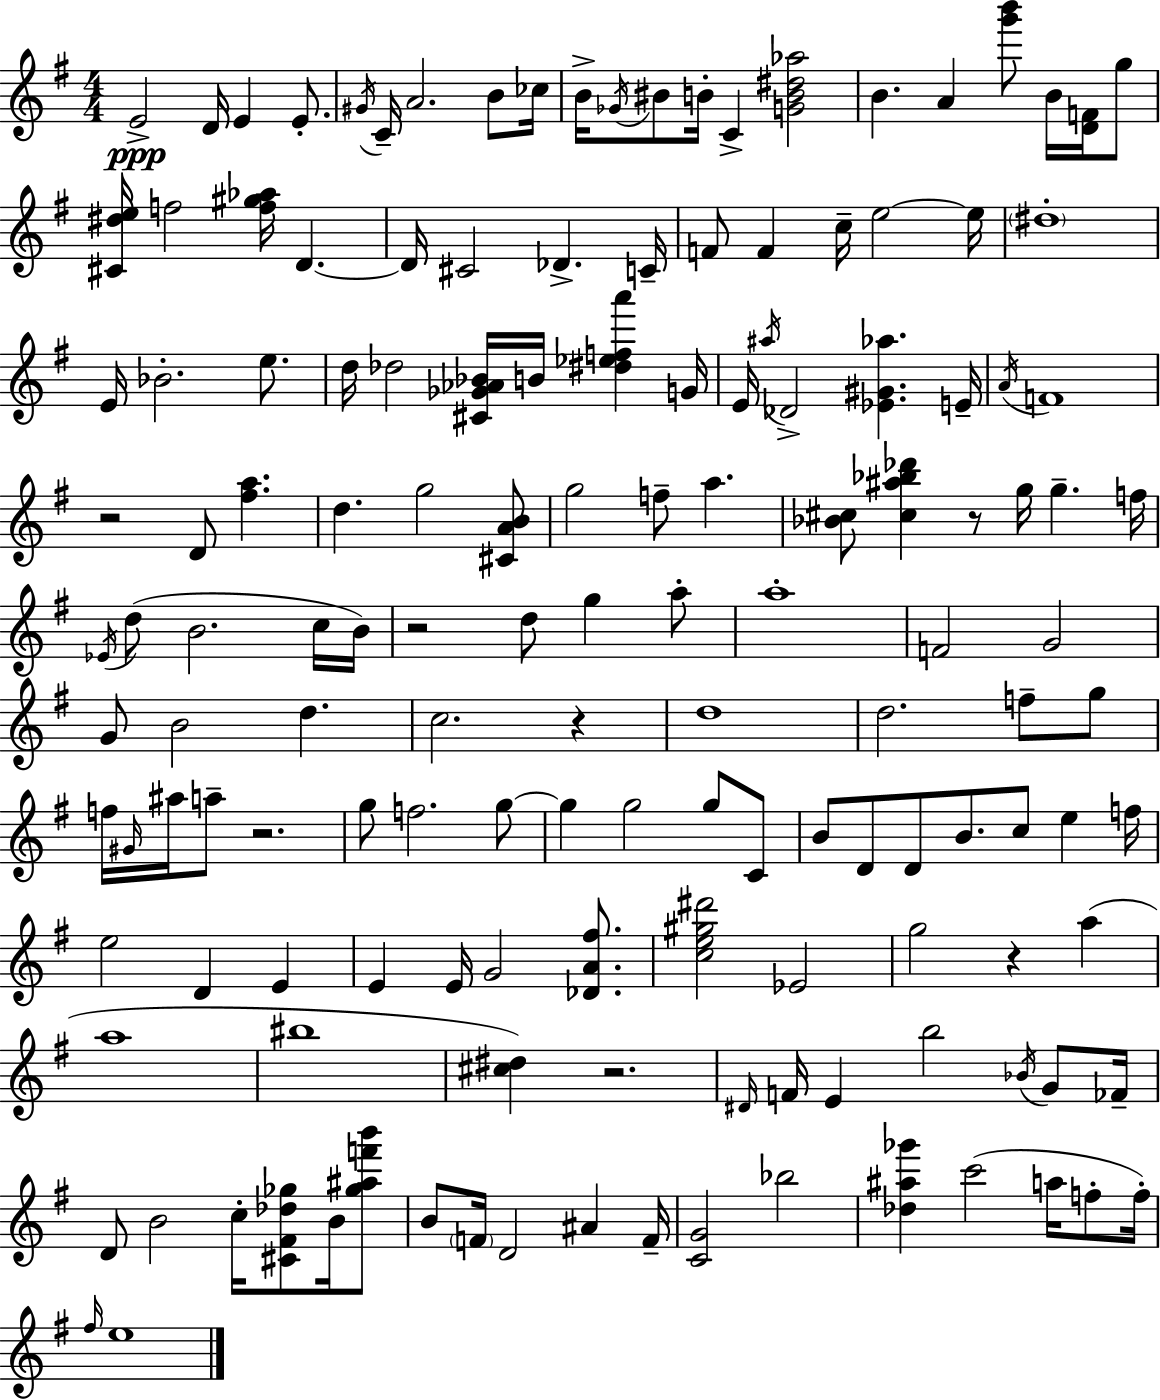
{
  \clef treble
  \numericTimeSignature
  \time 4/4
  \key g \major
  e'2->\ppp d'16 e'4 e'8.-. | \acciaccatura { gis'16 } c'16-- a'2. b'8 ces''16 | b'16-> \acciaccatura { ges'16 } bis'8 b'16-. c'4-> <g' b' dis'' aes''>2 | b'4. a'4 <g''' b'''>8 b'16 <d' f'>16 g''8 | \break <cis' dis'' e''>16 f''2 <f'' gis'' aes''>16 d'4.~ | d'16 cis'2 des'4.-> c'16-- | f'8 f'4 c''16-- e''2~ e''16 | \parenthesize dis''1-. | \break e'16 bes'2.-. e''8. | d''16 des''2 <cis' ges' aes' bes'>16 b'16 <dis'' ees'' f'' a'''>4 g'16 | e'16 \acciaccatura { ais''16 } des'2-> <ees' gis' aes''>4. e'16-- | \acciaccatura { a'16 } f'1 | \break r2 d'8 <fis'' a''>4. | d''4. g''2 <cis' a' b'>8 | g''2 f''8-- a''4. | <bes' cis''>8 <cis'' ais'' bes'' des'''>4 r8 g''16 g''4.-- f''16 | \break \acciaccatura { ees'16 } d''8( b'2. c''16 b'16) | r2 d''8 g''4 a''8-. | a''1-. | f'2 g'2 | \break g'8 b'2 d''4. | c''2. r4 | d''1 | d''2. f''8-- g''8 | \break f''16 \grace { gis'16 } ais''16 a''8-- r2. | g''8 f''2. g''8~ | g''4 g''2 g''8 c'8 | b'8 d'8 d'8 b'8. c''8 e''4 f''16 | \break e''2 d'4 e'4 | e'4 e'16 g'2 <des' a' fis''>8. | <c'' e'' gis'' dis'''>2 ees'2 | g''2 r4 a''4( | \break a''1 | bis''1 | <cis'' dis''>4) r2. | \grace { dis'16 } f'16 e'4 b''2 \acciaccatura { bes'16 } g'8 fes'16-- | \break d'8 b'2 c''16-. <cis' fis' des'' ges''>8 b'16 <ges'' ais'' f''' b'''>8 | b'8 \parenthesize f'16 d'2 ais'4 f'16-- | <c' g'>2 bes''2 | <des'' ais'' ges'''>4 c'''2( a''16 f''8-. f''16-.) | \break \grace { fis''16 } e''1 | \bar "|."
}